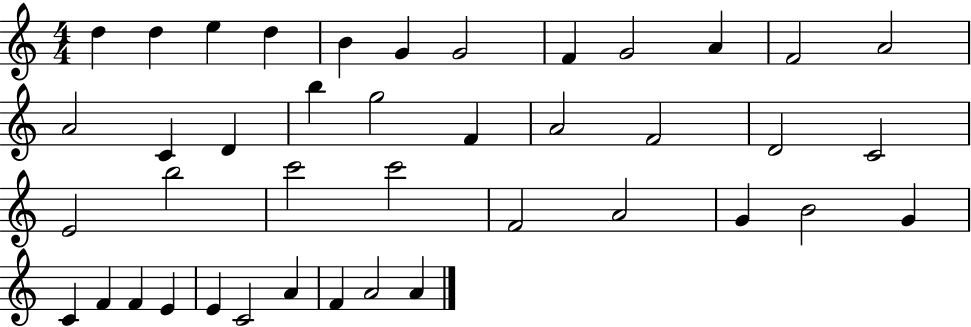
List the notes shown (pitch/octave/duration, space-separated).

D5/q D5/q E5/q D5/q B4/q G4/q G4/h F4/q G4/h A4/q F4/h A4/h A4/h C4/q D4/q B5/q G5/h F4/q A4/h F4/h D4/h C4/h E4/h B5/h C6/h C6/h F4/h A4/h G4/q B4/h G4/q C4/q F4/q F4/q E4/q E4/q C4/h A4/q F4/q A4/h A4/q